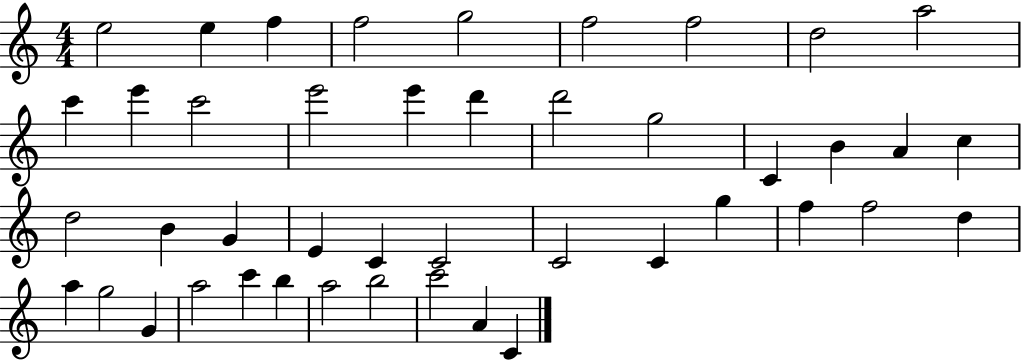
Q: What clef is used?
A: treble